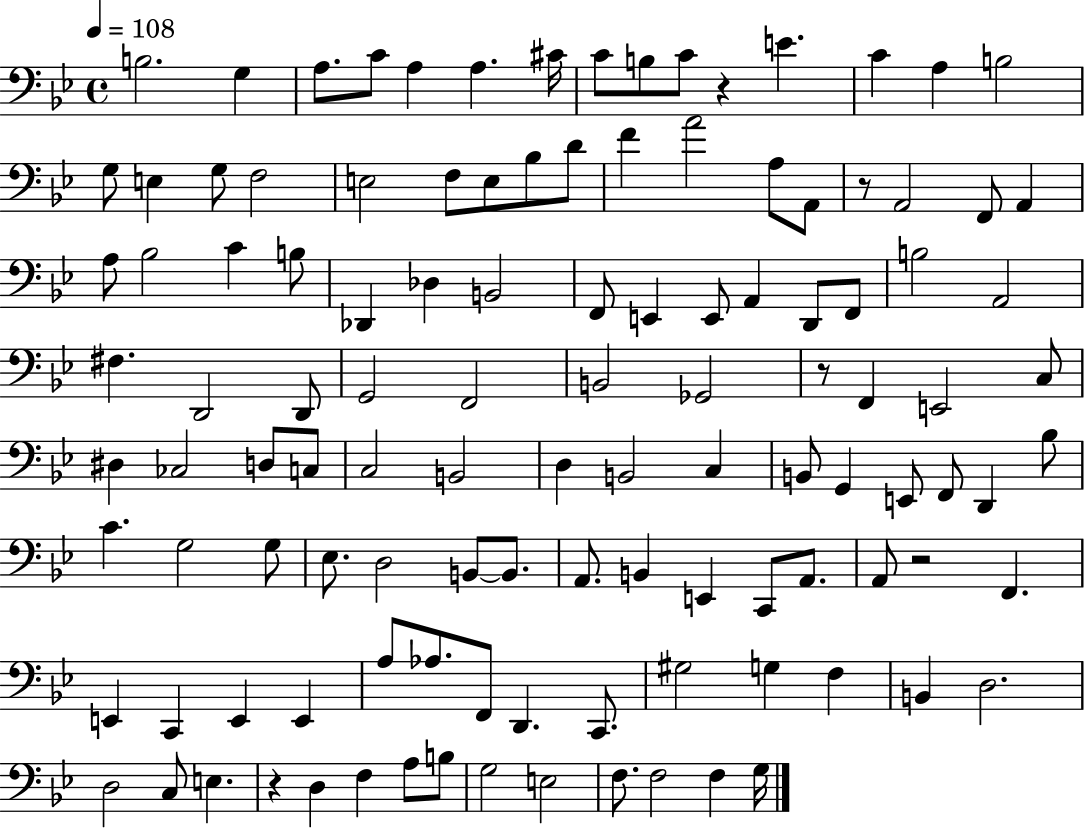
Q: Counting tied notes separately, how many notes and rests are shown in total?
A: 116